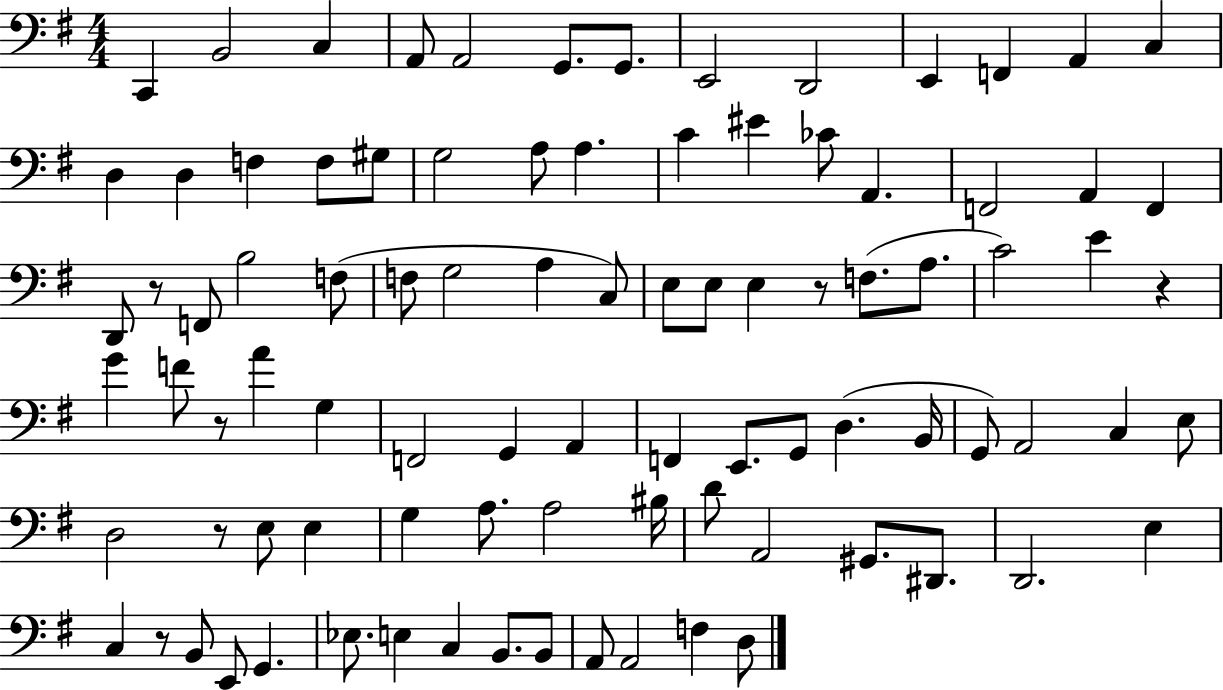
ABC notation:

X:1
T:
M:4/4
L:1/8
K:G clef=bass
C,,2 B,,4 C,2 | A,, A,,4 G,,3/2 G,,3/2 | E,,4 D,,4 | E,,2 =F,,2 A,,2 C,2 |
D,2 D,2 =F,2 =F, ^G, | G,4 A, A,3 | C2 ^E2 _C A,,3 | =F,,4 A,,2 =F,,2 |
D,, z =F,, B,4 (=F, | =F, G,4 A,2 C,) | E, E, E,2 z (=F,3/2 A,3/2 | C4) E2 z2 |
G2 =F z A2 G,2 | =F,,4 G,,2 A,,2 | =F,,2 E,,3/2 G,, (D,3 B,,/2 | G,,) A,,4 C,2 E, |
D,4 z E, E,2 | G,2 A,3/2 A,4 ^B,/2 | D A,,4 ^G,,3/2 ^D,,3/2 | D,,6 E,2 |
C,2 z B,, E,, G,,3 | _E,3/2 =E,2 C,2 B,,3/2 B,, | A,, A,,4 =F,2 D, |]